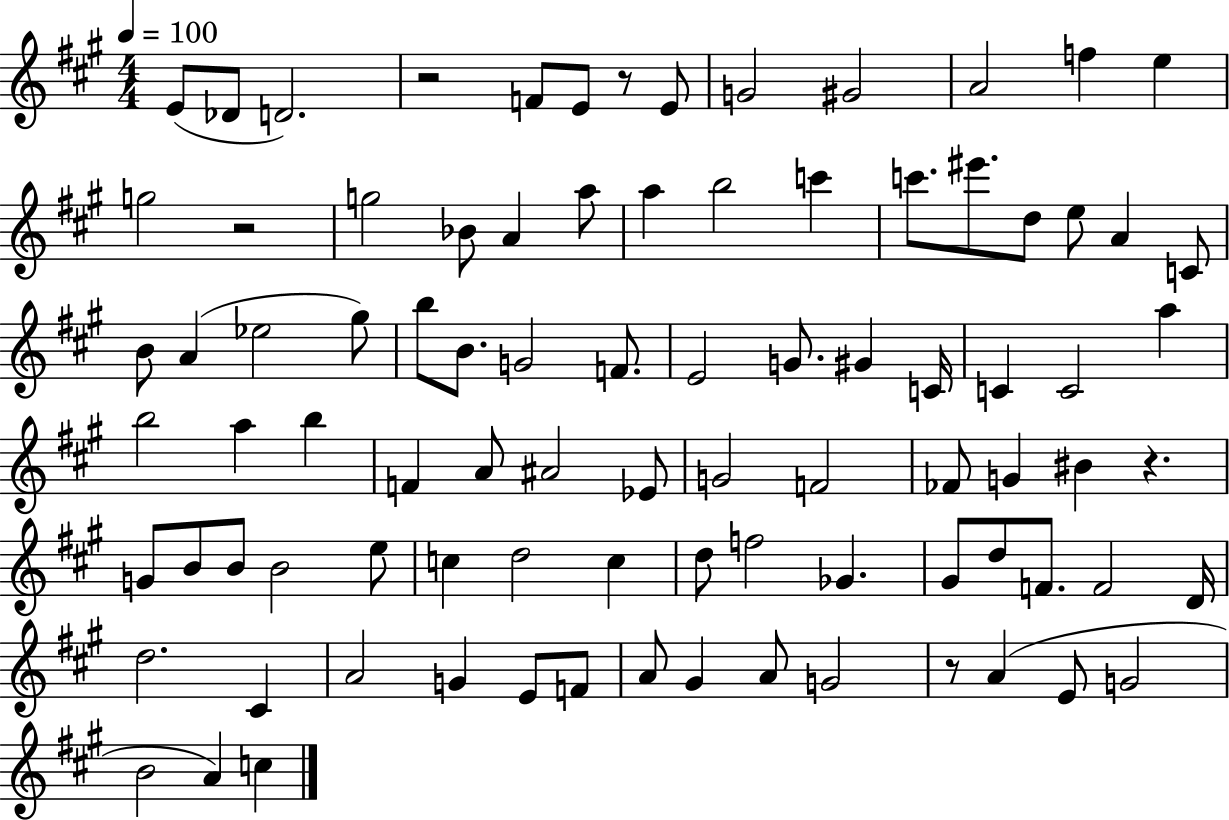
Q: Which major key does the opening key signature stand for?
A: A major